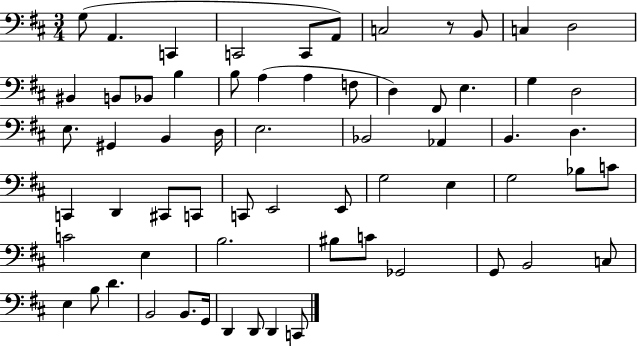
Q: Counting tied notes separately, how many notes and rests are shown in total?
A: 64